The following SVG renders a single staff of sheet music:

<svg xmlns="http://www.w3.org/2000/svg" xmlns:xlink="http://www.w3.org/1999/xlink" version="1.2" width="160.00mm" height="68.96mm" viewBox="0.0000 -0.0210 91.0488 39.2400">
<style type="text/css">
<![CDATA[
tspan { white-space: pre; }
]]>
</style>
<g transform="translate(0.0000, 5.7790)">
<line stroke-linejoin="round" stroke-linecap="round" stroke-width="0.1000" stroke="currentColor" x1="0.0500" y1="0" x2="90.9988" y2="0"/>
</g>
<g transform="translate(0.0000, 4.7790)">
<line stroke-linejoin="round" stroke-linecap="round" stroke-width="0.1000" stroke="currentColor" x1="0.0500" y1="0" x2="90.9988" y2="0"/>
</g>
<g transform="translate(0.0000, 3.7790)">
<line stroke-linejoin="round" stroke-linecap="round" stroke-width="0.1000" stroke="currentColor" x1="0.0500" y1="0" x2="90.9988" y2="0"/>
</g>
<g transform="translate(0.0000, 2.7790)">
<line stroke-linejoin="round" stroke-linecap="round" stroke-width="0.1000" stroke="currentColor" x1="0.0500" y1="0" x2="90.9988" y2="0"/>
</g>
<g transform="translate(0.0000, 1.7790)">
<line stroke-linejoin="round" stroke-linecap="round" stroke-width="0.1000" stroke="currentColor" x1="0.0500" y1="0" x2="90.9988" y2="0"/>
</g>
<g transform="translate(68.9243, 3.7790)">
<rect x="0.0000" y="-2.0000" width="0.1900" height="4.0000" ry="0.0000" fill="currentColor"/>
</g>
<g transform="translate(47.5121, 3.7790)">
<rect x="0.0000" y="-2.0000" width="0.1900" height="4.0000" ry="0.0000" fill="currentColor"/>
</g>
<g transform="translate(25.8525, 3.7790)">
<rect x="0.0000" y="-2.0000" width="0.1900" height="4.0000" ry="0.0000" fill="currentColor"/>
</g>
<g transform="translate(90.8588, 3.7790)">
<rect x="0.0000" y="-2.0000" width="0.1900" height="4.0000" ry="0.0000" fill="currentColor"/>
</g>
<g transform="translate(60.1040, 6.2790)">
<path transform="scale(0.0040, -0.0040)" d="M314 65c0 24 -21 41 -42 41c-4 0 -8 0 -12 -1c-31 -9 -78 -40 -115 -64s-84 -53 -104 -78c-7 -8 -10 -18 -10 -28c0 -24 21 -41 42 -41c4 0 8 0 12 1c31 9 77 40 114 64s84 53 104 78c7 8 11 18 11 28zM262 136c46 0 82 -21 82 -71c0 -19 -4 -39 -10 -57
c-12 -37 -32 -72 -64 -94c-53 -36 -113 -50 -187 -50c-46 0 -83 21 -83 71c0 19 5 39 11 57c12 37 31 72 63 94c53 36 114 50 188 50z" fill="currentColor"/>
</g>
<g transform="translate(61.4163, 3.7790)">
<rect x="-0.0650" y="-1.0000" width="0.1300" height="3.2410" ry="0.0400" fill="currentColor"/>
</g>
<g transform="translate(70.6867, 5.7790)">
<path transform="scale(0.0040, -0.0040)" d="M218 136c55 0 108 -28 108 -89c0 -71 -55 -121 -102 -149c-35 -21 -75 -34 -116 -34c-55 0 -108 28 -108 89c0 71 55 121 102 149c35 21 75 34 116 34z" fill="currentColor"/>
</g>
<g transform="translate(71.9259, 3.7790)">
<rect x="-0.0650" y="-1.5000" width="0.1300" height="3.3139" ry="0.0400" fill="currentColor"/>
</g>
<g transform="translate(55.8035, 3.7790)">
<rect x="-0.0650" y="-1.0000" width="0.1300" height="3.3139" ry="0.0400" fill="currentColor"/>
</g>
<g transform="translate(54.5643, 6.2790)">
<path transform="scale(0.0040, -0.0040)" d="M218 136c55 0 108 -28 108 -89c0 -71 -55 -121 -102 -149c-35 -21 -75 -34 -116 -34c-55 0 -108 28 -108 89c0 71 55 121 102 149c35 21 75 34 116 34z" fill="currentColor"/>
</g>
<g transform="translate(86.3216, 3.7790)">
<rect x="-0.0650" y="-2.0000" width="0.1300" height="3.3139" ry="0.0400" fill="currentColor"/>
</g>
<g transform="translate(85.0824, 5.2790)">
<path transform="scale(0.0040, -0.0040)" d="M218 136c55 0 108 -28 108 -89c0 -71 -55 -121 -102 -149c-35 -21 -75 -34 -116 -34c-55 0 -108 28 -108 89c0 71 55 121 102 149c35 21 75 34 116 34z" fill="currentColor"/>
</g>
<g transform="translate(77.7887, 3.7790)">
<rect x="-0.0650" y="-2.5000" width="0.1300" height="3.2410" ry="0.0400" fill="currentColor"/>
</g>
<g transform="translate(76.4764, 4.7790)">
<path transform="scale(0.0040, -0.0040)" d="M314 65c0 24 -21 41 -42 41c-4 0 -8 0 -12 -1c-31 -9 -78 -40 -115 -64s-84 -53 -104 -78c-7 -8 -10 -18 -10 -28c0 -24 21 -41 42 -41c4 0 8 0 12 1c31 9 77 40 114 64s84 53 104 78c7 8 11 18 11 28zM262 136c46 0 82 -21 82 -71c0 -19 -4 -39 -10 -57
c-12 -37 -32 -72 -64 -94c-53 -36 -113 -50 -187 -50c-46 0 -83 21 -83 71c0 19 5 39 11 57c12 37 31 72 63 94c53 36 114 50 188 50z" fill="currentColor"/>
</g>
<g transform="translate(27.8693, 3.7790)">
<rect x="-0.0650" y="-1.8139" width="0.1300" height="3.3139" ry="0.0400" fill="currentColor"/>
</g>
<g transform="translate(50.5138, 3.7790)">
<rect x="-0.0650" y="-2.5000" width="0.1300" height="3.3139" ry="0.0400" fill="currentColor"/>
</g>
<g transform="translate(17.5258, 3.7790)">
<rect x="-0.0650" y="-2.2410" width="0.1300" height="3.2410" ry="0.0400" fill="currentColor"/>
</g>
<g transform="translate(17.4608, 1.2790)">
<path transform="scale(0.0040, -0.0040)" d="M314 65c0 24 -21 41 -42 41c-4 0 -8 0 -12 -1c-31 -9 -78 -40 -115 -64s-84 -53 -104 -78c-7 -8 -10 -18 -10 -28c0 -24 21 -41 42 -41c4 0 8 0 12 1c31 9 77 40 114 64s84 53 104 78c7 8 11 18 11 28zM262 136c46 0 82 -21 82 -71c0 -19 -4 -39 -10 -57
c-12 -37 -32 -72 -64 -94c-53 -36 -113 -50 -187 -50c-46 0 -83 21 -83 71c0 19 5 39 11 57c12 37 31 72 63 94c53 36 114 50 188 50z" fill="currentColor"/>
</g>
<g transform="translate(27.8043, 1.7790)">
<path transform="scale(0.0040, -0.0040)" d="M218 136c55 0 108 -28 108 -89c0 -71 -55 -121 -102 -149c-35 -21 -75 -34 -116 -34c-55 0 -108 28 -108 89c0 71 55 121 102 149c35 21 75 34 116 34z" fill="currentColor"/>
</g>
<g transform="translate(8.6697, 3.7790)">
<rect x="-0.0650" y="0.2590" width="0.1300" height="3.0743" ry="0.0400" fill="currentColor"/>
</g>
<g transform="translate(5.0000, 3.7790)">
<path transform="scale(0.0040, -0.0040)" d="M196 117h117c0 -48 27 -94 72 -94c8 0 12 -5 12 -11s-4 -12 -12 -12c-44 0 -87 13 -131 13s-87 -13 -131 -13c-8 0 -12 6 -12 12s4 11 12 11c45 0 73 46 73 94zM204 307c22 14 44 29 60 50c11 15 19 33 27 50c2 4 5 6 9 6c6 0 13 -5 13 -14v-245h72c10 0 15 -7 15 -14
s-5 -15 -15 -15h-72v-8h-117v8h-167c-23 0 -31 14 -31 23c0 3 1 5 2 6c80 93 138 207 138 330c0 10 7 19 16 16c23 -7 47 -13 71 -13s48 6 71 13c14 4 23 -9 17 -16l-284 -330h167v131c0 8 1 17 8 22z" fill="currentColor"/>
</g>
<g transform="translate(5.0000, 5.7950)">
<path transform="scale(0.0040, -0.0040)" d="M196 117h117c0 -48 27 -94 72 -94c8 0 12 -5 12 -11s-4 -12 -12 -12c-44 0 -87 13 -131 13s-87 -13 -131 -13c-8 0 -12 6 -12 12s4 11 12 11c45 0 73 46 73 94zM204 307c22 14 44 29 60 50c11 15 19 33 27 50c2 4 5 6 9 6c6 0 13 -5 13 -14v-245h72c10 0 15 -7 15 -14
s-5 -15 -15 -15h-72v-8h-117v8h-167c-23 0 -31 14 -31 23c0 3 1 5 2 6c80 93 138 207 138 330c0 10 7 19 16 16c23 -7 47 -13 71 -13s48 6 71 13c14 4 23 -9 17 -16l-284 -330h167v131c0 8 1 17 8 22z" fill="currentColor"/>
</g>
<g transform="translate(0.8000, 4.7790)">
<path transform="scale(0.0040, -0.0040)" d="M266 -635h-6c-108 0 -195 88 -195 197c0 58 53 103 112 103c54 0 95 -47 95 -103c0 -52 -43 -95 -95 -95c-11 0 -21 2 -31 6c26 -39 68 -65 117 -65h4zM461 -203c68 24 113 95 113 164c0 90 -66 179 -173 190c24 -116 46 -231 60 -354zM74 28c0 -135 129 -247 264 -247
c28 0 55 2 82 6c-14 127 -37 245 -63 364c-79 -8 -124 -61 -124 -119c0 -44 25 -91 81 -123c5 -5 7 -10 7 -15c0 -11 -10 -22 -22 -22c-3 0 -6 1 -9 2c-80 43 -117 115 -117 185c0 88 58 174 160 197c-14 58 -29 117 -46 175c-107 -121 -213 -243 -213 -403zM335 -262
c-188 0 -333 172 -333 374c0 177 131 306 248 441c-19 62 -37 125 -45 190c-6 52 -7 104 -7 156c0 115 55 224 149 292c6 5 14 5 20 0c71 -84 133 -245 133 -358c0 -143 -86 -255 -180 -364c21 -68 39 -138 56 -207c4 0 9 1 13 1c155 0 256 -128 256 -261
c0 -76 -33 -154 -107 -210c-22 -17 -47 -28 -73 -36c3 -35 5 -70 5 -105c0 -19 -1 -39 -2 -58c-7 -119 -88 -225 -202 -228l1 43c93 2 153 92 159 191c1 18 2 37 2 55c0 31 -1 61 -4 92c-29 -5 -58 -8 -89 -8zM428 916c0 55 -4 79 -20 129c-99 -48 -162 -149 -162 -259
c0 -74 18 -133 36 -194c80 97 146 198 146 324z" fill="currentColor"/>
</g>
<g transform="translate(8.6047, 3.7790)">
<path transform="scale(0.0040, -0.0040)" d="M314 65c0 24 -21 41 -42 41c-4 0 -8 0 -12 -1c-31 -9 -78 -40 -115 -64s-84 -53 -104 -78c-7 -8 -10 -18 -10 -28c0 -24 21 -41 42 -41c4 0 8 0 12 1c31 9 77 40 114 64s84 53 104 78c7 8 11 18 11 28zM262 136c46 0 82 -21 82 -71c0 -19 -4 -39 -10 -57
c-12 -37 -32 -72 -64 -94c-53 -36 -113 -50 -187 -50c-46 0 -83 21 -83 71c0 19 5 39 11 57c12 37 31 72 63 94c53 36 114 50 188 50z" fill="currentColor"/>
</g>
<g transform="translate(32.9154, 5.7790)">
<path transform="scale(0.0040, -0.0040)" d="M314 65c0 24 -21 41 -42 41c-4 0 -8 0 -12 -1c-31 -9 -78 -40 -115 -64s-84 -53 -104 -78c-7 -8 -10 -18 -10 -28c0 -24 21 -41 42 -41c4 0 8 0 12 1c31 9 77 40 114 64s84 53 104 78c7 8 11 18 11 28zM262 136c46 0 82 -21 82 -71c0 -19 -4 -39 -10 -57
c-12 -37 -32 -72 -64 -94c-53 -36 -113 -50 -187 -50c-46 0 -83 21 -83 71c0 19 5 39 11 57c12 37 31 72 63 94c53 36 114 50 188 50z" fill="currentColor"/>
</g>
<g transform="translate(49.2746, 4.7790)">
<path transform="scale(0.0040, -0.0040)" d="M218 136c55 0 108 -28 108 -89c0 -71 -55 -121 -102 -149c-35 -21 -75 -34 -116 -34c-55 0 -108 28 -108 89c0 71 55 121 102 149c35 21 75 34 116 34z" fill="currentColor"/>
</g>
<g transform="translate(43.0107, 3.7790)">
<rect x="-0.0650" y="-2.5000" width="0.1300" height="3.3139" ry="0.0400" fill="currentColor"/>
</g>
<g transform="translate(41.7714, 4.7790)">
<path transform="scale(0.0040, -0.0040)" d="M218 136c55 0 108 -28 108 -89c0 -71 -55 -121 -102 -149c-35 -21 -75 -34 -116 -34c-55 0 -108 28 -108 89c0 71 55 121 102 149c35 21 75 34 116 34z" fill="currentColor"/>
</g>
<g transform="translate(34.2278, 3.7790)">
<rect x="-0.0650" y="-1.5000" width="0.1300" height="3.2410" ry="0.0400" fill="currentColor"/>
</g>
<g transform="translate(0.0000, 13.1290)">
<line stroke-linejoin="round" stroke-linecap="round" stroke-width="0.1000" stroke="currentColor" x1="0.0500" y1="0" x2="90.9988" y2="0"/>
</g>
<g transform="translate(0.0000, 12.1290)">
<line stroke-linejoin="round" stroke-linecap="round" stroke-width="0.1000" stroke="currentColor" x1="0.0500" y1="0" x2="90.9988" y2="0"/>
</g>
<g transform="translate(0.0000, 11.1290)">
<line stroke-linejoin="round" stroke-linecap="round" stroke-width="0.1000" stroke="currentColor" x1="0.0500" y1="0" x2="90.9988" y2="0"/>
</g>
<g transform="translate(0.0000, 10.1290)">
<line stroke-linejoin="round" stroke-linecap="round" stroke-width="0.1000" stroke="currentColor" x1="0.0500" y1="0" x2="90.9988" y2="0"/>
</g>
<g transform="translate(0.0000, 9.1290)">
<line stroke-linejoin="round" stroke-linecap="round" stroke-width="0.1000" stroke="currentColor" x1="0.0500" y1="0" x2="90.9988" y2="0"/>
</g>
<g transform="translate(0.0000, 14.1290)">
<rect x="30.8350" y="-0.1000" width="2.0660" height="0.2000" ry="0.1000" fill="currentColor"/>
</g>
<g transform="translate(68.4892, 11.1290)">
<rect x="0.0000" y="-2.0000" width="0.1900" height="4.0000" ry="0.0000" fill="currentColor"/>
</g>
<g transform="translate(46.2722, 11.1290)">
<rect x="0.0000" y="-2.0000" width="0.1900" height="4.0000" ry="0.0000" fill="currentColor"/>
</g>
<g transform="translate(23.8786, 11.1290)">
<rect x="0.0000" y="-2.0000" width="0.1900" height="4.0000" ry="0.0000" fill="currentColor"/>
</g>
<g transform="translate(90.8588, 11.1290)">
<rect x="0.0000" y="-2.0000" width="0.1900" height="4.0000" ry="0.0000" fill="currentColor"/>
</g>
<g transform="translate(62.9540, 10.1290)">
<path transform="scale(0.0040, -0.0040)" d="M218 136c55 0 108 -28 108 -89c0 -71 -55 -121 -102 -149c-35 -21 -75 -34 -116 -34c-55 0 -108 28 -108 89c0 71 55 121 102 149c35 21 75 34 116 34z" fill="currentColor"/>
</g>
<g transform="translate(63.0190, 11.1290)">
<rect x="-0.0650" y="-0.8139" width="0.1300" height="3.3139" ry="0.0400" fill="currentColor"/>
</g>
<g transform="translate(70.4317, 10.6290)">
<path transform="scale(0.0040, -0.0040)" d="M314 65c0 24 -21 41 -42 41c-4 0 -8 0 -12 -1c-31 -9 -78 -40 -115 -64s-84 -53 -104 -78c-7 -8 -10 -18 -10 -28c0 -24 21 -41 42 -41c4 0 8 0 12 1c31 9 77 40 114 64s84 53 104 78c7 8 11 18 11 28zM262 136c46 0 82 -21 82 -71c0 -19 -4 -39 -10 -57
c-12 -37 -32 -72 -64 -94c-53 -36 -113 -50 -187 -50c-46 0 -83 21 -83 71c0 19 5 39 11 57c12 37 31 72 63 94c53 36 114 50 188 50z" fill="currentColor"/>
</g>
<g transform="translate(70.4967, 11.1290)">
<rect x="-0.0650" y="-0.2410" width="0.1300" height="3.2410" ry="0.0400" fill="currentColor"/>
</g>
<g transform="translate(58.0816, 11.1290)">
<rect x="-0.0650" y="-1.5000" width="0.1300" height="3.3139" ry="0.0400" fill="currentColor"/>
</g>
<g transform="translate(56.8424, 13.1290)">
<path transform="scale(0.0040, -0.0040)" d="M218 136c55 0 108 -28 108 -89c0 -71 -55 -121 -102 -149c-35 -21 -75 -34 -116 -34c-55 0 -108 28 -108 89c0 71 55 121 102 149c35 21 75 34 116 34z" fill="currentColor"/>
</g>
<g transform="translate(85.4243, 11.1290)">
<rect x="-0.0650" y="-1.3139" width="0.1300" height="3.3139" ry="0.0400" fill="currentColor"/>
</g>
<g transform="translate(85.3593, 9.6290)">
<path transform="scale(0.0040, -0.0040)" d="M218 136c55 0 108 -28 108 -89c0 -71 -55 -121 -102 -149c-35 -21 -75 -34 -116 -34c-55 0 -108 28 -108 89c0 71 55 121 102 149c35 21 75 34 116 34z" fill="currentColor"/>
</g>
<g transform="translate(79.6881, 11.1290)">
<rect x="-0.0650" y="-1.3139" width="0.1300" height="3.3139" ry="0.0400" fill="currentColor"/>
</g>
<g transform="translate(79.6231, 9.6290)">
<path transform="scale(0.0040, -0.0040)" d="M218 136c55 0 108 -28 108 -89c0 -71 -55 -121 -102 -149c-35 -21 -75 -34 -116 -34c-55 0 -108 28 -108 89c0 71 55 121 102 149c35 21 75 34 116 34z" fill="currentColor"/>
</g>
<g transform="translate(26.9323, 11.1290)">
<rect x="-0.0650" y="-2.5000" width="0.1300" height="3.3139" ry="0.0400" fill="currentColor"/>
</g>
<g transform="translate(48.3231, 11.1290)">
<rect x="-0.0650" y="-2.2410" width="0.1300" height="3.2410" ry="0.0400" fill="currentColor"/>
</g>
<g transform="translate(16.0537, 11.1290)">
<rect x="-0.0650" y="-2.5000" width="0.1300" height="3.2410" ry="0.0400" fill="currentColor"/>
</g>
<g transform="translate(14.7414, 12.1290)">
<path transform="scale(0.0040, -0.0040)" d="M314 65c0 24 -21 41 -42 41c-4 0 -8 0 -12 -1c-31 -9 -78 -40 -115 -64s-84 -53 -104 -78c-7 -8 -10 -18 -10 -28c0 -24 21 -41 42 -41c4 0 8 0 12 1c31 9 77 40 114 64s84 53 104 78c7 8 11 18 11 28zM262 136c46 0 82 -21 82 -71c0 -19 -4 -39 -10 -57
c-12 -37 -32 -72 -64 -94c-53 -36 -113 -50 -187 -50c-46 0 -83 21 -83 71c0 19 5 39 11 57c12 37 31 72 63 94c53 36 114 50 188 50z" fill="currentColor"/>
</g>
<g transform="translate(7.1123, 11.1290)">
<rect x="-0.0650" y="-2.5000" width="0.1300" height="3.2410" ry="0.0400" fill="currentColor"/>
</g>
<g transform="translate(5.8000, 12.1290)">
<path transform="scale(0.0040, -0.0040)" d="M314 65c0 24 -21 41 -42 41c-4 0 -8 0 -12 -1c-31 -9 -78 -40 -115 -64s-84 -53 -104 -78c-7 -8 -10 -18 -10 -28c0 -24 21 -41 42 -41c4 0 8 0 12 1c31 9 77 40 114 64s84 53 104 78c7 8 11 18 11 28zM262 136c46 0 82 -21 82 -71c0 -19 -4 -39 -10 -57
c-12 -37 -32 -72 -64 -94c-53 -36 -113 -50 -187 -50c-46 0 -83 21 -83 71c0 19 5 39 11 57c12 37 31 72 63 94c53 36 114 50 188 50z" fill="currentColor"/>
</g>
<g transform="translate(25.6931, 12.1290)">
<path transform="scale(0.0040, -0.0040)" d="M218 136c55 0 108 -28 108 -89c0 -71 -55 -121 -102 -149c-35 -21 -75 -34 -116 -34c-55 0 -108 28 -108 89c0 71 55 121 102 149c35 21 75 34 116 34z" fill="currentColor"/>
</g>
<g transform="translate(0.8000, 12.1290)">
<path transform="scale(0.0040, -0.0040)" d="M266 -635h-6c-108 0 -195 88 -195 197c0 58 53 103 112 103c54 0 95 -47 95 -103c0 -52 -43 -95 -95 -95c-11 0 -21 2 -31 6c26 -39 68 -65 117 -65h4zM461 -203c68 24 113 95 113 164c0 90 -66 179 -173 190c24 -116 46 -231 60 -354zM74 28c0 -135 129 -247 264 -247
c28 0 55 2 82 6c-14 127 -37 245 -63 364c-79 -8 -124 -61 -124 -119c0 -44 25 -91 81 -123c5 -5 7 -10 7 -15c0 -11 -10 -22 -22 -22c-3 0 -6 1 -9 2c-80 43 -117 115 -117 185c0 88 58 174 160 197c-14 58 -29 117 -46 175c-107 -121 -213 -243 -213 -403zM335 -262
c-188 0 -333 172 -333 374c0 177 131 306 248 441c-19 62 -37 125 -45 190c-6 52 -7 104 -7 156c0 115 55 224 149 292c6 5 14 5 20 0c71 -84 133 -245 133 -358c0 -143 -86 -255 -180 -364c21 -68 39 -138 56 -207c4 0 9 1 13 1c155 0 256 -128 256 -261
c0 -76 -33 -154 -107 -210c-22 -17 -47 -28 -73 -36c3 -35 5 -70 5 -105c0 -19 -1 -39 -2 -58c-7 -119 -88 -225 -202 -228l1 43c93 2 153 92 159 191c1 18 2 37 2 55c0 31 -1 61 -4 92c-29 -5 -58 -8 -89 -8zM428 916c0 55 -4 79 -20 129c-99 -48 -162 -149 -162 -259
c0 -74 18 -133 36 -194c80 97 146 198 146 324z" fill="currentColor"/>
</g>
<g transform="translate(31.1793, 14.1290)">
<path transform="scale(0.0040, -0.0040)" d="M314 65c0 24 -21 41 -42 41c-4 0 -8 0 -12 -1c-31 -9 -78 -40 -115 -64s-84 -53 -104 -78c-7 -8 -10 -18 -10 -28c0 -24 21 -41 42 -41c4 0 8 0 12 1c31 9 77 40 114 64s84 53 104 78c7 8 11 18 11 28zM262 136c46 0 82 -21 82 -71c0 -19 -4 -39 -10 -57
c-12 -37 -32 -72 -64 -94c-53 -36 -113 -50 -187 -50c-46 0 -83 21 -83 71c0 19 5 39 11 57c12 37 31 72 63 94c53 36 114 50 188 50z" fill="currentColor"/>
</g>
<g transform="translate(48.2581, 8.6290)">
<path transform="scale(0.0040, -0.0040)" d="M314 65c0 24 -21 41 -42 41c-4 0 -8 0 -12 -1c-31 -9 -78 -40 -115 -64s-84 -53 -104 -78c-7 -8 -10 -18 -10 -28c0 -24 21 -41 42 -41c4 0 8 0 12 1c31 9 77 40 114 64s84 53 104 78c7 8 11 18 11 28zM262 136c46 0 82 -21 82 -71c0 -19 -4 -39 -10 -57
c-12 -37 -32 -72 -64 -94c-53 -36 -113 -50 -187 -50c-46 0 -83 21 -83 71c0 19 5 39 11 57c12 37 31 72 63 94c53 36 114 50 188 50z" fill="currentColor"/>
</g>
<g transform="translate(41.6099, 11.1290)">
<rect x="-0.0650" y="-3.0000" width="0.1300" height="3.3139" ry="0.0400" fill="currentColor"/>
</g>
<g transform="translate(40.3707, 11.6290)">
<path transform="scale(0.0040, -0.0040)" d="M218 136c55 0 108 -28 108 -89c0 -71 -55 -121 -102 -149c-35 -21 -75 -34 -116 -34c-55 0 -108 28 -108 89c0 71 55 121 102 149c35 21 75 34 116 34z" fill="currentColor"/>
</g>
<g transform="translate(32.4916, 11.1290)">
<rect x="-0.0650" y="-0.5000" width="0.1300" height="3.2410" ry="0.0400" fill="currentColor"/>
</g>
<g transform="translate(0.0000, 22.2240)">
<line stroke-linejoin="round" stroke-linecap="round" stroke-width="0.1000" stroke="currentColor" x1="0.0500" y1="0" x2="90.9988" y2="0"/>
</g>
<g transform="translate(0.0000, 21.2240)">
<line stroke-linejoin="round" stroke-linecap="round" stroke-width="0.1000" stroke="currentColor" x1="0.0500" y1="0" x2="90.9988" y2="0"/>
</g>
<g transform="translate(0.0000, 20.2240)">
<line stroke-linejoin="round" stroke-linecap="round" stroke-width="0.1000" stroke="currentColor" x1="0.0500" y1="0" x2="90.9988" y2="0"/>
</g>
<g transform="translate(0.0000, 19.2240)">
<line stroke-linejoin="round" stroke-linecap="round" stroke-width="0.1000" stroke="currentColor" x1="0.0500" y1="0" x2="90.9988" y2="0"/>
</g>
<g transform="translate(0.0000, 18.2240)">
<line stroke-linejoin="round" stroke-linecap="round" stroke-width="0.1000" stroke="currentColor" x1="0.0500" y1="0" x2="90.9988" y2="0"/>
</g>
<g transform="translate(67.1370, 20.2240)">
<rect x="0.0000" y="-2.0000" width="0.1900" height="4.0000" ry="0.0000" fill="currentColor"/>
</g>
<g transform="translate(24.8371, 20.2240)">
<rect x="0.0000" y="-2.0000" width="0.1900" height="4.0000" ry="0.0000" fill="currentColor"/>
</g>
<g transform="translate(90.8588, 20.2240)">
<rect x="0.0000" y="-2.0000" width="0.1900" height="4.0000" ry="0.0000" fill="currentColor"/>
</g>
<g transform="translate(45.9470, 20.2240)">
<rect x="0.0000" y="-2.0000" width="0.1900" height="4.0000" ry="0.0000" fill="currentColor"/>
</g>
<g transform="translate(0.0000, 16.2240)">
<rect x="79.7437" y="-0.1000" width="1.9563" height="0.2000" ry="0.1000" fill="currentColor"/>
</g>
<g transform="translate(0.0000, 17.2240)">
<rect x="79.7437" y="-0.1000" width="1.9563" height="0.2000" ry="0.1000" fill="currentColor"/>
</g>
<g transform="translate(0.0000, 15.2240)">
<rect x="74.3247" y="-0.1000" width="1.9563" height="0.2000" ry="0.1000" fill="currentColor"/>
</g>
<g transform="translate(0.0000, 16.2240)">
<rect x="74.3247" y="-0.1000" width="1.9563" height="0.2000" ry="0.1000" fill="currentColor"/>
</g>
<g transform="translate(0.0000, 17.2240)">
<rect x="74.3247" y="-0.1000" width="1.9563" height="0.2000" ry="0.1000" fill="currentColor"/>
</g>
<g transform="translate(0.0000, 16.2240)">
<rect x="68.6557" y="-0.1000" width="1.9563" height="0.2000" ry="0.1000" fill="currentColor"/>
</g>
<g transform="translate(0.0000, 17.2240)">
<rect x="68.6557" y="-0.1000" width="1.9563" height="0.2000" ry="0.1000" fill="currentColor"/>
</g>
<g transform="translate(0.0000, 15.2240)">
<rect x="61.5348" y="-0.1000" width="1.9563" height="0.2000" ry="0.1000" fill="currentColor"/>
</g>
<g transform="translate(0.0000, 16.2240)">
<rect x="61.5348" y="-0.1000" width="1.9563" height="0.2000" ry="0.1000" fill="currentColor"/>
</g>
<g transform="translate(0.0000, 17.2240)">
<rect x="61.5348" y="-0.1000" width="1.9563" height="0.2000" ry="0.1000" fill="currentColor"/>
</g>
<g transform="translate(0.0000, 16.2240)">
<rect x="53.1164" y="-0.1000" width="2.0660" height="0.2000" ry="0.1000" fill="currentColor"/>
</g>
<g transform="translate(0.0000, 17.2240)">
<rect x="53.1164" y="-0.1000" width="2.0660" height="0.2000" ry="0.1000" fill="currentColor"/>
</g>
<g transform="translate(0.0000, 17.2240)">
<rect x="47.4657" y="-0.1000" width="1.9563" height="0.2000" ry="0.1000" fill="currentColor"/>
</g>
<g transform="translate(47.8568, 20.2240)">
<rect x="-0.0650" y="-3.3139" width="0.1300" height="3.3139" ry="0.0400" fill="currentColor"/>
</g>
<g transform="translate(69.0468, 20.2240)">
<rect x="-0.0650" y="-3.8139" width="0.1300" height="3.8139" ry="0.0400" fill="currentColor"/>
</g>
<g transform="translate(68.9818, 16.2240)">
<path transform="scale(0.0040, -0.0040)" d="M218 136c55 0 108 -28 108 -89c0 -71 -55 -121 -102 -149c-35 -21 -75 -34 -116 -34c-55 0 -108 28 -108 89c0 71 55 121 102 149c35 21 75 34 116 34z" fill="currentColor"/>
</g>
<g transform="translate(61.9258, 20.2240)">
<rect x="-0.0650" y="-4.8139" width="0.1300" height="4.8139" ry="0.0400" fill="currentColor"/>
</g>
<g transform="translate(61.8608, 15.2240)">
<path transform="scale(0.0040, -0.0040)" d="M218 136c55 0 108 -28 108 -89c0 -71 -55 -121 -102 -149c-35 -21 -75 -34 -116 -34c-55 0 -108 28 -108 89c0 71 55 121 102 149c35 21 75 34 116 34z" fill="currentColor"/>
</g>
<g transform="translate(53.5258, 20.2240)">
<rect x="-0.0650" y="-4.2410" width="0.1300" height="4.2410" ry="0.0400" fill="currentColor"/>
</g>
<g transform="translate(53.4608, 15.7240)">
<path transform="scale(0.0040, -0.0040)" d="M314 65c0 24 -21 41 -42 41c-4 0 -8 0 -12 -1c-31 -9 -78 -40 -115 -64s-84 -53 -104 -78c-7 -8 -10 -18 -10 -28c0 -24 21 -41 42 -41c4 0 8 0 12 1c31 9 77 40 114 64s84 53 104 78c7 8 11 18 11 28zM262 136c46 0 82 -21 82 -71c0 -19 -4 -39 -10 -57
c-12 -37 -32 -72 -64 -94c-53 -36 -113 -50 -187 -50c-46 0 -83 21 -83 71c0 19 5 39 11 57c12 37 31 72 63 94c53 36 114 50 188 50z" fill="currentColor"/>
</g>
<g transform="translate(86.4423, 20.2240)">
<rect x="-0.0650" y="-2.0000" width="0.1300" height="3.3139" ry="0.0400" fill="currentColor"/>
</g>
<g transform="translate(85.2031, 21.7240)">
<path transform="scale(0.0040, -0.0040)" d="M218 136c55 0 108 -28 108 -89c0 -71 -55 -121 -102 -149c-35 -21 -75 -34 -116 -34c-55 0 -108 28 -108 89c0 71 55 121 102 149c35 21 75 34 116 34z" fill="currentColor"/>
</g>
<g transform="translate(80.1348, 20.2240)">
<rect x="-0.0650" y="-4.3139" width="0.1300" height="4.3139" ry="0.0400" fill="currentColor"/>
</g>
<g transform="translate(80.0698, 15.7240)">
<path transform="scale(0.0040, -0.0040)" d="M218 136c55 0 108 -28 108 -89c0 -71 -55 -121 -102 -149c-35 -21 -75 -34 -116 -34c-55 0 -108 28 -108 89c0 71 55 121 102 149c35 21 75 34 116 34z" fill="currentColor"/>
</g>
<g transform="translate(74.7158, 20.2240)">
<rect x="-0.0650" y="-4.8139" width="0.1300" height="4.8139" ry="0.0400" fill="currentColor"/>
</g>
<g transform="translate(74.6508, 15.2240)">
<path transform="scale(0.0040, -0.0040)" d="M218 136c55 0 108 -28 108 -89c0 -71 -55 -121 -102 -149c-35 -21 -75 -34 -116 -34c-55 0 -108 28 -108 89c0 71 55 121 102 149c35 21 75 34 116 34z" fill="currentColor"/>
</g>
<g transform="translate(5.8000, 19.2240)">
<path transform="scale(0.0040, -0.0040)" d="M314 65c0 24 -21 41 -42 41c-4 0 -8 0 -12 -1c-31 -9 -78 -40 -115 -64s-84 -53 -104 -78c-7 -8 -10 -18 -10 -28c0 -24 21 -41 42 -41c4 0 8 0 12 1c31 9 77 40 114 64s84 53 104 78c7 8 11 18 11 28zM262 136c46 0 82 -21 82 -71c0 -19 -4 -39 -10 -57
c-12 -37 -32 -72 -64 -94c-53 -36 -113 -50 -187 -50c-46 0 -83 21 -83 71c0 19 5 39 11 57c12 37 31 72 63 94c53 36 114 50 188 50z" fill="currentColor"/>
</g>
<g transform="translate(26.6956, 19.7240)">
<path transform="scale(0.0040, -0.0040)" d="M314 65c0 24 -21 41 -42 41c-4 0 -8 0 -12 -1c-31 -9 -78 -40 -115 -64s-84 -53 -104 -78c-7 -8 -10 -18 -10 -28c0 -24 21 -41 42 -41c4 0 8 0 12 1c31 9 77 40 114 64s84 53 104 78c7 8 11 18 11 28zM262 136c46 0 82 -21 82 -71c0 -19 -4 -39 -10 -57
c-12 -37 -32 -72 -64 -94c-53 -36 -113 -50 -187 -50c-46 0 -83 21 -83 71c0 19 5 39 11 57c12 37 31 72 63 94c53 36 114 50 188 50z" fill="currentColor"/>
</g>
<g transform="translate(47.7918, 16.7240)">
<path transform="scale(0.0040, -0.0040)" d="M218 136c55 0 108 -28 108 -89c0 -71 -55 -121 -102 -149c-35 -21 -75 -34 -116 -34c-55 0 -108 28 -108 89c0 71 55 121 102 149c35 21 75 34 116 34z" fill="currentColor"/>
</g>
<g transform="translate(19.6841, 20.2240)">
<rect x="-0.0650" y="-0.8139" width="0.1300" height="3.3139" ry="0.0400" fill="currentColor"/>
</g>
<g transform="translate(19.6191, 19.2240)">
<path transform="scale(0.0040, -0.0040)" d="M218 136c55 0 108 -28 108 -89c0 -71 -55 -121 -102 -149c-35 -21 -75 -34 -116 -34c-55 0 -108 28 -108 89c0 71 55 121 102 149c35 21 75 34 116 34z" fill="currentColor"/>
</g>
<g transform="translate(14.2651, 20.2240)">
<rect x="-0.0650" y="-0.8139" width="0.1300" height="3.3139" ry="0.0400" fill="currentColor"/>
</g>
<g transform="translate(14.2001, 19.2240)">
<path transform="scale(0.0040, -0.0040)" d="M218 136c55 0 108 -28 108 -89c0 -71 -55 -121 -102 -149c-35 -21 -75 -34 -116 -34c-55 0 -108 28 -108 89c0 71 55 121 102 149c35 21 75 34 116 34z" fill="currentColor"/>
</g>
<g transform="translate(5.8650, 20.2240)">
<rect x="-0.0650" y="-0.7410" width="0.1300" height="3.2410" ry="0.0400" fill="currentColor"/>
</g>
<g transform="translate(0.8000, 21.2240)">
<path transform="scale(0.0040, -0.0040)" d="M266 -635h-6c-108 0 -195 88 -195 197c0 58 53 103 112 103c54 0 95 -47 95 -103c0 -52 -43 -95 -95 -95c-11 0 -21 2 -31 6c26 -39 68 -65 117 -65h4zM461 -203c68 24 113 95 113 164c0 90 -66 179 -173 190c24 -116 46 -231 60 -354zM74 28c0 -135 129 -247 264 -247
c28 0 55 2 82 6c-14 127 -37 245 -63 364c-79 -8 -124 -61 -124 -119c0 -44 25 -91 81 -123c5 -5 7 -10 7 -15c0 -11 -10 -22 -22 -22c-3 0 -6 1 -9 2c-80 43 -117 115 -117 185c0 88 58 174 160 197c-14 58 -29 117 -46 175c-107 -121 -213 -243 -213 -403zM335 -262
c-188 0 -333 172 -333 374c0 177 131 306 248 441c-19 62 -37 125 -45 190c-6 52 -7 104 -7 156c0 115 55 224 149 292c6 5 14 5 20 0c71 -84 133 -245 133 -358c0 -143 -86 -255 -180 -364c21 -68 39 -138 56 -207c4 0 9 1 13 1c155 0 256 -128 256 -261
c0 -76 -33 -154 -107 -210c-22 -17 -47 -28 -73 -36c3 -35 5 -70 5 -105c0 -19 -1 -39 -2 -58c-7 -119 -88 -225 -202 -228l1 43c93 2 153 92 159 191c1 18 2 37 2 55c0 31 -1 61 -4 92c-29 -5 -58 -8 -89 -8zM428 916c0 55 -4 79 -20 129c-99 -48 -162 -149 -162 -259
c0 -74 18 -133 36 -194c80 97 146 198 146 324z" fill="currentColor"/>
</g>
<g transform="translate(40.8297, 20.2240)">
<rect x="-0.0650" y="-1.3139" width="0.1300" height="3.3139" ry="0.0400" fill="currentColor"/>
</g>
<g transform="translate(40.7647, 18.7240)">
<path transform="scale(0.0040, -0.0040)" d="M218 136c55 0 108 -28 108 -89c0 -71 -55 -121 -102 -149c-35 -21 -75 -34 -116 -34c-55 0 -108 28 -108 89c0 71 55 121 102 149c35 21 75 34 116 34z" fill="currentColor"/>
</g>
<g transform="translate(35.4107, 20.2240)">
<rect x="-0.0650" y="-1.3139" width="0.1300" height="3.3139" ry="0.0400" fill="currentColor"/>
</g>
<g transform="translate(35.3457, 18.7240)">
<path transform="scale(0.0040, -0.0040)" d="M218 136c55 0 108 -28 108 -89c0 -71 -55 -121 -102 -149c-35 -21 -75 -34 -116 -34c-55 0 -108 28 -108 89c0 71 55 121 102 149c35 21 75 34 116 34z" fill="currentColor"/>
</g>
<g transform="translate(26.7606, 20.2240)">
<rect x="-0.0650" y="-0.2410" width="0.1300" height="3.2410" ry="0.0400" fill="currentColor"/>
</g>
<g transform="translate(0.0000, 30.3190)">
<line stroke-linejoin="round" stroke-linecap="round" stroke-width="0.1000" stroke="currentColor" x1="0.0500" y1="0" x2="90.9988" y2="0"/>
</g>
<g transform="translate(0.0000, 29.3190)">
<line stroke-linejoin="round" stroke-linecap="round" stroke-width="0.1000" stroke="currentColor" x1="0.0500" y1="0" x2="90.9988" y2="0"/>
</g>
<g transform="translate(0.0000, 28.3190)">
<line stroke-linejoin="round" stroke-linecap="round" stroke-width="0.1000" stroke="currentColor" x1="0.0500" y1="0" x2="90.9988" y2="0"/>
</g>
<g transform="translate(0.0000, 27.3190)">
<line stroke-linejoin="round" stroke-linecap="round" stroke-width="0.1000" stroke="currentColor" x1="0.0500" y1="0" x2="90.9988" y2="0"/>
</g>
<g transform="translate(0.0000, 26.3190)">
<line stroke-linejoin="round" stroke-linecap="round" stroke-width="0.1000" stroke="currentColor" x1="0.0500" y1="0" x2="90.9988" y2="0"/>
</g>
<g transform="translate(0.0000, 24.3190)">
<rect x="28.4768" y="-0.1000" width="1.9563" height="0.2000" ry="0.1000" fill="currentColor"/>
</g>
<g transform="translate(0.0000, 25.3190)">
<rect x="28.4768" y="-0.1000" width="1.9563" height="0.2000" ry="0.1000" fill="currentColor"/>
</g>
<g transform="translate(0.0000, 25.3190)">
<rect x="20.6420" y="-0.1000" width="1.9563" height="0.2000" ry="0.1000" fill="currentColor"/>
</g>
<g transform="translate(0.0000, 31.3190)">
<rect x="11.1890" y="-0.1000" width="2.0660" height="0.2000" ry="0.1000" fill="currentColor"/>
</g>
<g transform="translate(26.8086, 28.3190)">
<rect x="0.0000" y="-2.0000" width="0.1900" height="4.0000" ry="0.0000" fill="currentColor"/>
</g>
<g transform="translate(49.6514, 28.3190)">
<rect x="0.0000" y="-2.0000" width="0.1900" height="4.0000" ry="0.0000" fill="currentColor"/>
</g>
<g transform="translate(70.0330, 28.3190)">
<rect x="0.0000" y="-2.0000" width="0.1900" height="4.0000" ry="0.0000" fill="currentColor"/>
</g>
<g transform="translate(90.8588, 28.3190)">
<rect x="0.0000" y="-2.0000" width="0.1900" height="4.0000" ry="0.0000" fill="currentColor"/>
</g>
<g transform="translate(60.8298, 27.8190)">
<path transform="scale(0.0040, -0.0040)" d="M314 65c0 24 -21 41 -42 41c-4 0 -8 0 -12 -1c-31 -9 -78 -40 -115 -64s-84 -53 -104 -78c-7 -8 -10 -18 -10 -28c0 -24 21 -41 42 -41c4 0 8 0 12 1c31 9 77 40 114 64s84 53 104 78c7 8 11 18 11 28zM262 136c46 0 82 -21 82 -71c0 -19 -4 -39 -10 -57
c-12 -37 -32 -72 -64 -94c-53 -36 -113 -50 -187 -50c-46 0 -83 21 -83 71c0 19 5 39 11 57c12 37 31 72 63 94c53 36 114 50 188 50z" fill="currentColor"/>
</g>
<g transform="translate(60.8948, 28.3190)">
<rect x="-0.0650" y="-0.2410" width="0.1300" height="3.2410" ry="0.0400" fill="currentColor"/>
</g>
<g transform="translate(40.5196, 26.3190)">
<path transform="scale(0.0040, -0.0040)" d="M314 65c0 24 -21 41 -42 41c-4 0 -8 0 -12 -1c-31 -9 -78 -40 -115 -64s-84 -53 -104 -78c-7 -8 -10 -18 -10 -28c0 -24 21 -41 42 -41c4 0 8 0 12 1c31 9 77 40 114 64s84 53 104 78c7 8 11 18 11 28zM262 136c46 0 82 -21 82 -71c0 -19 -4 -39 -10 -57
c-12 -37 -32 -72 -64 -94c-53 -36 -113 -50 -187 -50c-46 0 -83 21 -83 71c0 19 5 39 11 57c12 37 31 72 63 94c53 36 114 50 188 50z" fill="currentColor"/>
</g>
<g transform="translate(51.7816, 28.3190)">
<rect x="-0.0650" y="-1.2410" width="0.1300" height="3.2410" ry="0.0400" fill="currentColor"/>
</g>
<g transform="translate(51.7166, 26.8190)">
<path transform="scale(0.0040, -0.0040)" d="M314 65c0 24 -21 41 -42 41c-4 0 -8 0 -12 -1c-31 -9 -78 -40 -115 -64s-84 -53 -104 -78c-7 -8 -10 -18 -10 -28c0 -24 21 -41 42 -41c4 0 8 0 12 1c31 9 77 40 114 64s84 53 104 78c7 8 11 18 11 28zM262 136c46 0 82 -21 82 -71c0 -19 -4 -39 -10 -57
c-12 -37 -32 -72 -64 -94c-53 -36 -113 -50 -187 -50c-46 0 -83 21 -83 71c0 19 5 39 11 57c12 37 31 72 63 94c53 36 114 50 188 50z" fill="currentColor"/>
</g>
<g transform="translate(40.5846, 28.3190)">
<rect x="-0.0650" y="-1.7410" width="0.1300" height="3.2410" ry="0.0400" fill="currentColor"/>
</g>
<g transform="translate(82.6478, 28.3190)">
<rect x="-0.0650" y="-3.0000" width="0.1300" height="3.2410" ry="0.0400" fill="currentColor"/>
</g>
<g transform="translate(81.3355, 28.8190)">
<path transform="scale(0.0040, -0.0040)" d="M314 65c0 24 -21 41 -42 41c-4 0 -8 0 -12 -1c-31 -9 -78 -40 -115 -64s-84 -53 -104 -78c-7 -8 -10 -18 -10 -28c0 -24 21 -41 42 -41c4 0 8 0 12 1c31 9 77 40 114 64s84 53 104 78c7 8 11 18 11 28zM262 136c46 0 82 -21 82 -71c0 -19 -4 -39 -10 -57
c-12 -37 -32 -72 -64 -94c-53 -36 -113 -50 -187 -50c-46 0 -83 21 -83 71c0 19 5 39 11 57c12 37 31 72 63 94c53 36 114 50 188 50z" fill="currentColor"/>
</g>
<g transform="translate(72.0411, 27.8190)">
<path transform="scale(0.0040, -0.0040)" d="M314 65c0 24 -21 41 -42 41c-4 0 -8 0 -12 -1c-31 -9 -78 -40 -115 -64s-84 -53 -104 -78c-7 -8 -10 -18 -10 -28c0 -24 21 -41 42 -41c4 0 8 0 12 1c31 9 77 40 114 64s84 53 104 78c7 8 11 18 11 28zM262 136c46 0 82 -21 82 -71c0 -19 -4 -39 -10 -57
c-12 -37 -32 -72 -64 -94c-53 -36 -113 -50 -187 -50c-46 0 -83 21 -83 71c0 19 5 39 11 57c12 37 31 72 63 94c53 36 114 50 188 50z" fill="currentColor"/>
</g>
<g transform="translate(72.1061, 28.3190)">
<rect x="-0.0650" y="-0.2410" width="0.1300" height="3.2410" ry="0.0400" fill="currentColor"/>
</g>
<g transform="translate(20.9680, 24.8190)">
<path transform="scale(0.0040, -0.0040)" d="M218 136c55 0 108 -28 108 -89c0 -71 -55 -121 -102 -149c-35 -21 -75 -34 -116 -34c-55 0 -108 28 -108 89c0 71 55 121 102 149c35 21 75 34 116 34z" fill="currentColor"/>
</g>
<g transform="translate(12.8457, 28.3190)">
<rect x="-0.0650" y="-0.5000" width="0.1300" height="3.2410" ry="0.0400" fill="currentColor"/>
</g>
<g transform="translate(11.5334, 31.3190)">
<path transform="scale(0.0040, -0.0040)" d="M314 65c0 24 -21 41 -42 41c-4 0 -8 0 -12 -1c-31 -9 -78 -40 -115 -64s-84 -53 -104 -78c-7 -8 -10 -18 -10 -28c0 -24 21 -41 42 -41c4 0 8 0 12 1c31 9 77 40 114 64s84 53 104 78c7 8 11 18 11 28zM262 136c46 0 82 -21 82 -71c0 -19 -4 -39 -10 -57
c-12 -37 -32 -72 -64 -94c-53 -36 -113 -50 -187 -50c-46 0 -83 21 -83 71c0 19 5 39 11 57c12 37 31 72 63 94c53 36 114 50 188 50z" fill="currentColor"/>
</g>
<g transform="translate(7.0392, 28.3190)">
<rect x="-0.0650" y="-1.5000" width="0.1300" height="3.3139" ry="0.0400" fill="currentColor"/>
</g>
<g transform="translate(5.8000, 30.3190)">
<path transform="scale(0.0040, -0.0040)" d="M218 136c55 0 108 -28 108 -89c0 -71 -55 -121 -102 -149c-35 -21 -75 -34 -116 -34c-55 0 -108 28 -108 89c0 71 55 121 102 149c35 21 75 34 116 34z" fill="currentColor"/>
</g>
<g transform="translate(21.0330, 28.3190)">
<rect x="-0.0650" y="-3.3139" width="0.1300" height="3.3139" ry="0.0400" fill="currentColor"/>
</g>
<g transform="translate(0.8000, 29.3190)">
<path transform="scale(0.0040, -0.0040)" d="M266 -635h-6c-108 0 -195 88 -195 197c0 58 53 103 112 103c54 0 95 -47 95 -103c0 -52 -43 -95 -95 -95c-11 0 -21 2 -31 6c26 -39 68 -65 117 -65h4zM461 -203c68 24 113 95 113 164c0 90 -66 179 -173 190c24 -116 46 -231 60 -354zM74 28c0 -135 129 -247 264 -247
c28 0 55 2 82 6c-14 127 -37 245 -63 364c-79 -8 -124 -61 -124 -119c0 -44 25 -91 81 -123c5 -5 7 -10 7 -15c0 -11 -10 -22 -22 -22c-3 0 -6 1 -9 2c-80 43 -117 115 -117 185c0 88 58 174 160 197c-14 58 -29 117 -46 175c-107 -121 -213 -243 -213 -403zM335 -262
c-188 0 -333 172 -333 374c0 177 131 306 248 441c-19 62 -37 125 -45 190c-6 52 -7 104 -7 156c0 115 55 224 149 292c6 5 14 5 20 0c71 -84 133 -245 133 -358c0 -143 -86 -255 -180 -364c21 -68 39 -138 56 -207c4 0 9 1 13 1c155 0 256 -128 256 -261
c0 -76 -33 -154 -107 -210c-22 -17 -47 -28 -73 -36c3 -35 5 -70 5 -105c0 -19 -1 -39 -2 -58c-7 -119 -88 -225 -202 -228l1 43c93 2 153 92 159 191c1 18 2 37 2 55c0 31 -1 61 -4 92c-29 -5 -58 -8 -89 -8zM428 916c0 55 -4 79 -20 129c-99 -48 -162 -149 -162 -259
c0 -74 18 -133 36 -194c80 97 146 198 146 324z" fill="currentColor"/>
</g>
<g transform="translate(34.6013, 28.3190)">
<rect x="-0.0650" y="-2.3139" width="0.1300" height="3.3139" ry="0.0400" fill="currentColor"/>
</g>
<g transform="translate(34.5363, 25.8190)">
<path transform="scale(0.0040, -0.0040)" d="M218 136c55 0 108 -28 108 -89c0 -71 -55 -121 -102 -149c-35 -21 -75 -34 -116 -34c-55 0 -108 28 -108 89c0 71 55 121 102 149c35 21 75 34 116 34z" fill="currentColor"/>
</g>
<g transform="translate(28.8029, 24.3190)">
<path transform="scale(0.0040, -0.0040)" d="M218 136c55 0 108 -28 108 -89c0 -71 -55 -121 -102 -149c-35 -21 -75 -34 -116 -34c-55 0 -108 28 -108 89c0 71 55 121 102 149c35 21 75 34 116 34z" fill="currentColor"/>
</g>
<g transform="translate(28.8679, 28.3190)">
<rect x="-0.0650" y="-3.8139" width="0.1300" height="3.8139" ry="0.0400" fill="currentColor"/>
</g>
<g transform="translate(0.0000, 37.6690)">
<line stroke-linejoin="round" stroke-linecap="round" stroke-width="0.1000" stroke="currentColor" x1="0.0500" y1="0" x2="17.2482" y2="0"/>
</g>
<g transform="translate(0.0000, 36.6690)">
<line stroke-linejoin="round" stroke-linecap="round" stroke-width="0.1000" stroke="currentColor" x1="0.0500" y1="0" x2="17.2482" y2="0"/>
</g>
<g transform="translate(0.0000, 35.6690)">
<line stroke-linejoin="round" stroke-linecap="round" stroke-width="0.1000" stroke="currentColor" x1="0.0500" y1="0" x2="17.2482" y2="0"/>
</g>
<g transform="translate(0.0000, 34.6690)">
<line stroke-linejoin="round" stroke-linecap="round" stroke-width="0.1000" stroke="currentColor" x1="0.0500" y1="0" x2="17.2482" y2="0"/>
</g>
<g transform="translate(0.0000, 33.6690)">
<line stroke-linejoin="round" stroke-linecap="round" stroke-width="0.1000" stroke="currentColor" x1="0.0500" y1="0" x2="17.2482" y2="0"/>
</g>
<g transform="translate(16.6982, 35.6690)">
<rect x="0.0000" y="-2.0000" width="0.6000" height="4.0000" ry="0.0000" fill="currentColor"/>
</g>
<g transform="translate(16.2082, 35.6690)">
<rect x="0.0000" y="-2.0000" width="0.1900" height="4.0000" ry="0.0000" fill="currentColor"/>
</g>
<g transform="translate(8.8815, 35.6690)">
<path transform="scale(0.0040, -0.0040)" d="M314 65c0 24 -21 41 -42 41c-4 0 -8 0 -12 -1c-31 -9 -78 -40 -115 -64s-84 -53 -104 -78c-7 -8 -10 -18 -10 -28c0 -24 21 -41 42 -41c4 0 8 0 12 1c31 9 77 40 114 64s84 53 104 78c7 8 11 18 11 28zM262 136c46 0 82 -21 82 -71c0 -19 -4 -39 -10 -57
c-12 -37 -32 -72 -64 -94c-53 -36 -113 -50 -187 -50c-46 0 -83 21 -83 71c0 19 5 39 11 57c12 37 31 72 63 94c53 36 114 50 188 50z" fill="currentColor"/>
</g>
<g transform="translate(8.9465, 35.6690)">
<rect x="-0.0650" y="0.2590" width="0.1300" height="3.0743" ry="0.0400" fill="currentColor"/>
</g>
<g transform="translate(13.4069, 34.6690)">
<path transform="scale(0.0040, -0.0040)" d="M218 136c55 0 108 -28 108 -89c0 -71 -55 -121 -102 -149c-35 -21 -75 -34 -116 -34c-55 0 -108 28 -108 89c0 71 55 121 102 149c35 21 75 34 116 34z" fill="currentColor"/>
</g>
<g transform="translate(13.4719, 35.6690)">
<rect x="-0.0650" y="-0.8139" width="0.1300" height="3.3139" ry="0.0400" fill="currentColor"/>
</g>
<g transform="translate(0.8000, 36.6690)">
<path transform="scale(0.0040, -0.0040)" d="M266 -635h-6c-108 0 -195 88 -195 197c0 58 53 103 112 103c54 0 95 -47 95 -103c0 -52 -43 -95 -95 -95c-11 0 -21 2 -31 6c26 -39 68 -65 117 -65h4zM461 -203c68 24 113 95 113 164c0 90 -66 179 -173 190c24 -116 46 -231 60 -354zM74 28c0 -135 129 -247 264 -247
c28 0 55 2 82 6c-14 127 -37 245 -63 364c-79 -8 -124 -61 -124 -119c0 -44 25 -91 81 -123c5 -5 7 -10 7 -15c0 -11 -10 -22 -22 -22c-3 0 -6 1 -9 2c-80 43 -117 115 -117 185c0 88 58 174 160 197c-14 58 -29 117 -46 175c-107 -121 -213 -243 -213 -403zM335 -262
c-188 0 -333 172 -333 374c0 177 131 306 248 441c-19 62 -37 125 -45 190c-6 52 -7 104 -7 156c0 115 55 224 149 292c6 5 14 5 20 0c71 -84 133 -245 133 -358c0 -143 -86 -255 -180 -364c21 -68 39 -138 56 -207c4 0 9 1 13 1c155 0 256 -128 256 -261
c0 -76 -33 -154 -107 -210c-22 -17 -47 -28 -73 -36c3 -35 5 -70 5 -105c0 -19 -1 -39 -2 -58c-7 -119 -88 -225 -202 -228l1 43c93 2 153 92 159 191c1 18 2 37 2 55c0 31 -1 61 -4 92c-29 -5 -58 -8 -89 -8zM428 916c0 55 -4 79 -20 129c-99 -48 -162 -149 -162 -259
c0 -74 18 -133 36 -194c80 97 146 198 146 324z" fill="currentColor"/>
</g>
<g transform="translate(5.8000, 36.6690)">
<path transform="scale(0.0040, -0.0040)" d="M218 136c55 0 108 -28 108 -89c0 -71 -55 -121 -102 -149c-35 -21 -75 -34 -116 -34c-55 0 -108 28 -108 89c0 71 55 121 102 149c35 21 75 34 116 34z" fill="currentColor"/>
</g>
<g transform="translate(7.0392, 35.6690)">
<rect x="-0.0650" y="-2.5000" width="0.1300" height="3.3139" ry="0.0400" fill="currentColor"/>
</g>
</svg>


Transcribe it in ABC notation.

X:1
T:
M:4/4
L:1/8
K:C
B4 g4 | f2 E4 G2 | G2 D2 D4 | E2 G4 F2 |
G4 G4 | G2 C4 A2 | g4 E2 d2 | c4 e2 e2 |
d4 d2 d2 | c4 e2 e2 | b2 d'4 e'2 | c'2 e'2 d'2 F2 |
E2 C4 b2 | c'2 g2 f4 | e4 c4 | c4 A4 |
G2 B4 d2 |]